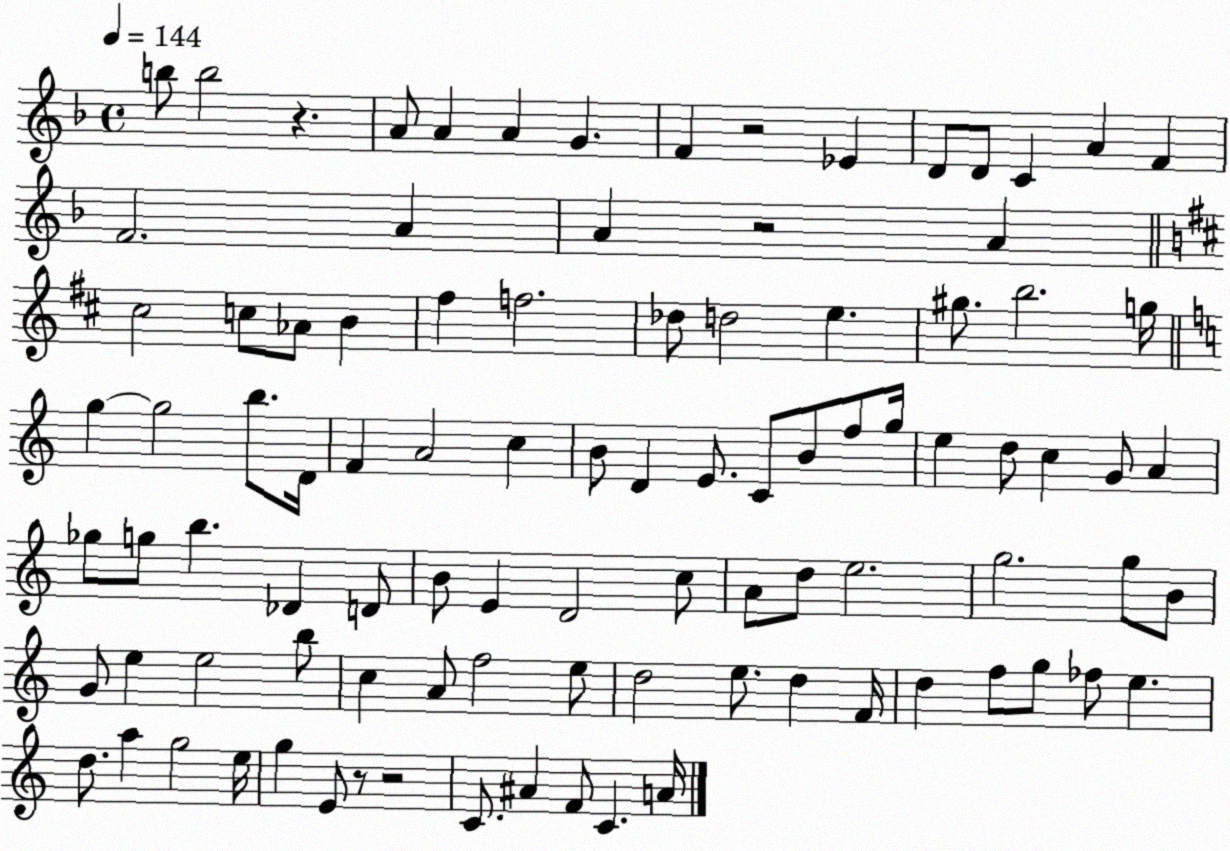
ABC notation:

X:1
T:
M:C
L:1/8
Q:1/4=144
K:F
=b =b4 z3 | A A2 A2 G3 | F2 z4 _E2 | D D C2 A2 F2 |
F6 A2 | A2 z4 A2 ||
K:D
c4 =c _A B2 | f2 =f6 | _d =d4 e3 | ^g3/2 b6 =g/2 ||
K:Am
g2- g4 b3/2 D/2 | F2 A4 c2 | B D2 E3/2 C B f g/2 | e2 d c2 G A2 |
_g =g b3 _D2 =D | B E2 D4 c | A d e6 | g6 g B |
G e2 e4 b | c2 A f4 e | d4 e3/2 d2 F/2 | d2 f g _f e3 |
d3/2 a2 g4 e/2 | g2 E z z4 | C3/2 ^A2 F C3 =A/2 |]